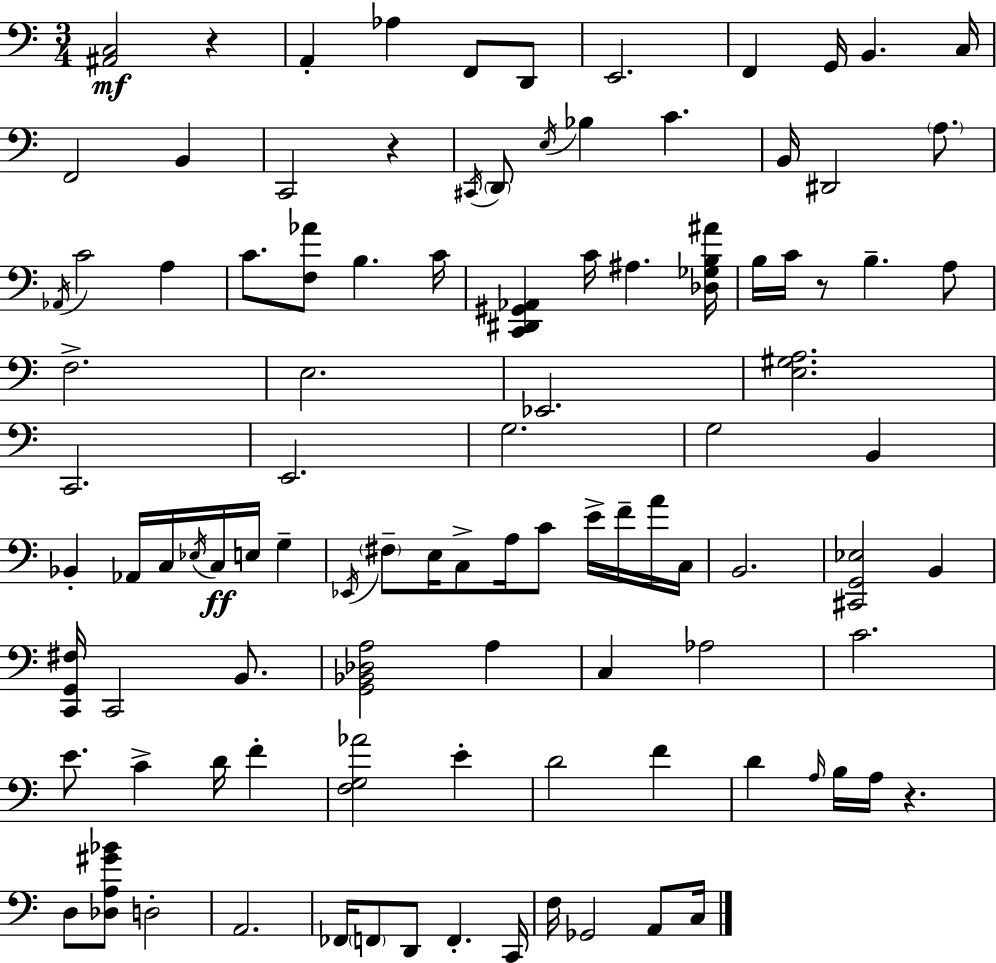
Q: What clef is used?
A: bass